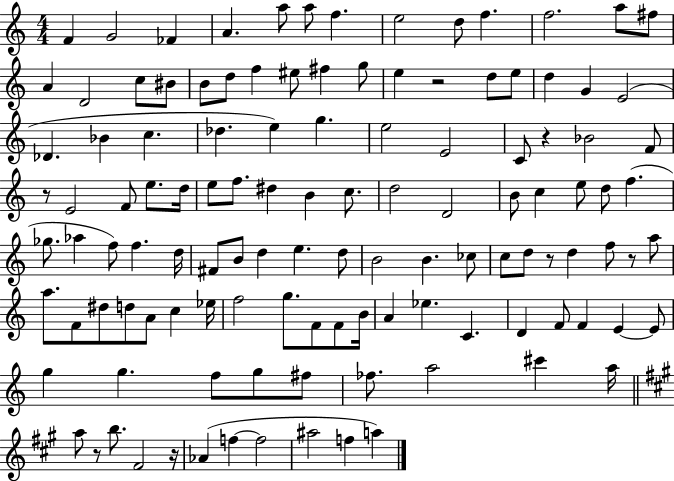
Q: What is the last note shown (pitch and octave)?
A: A5